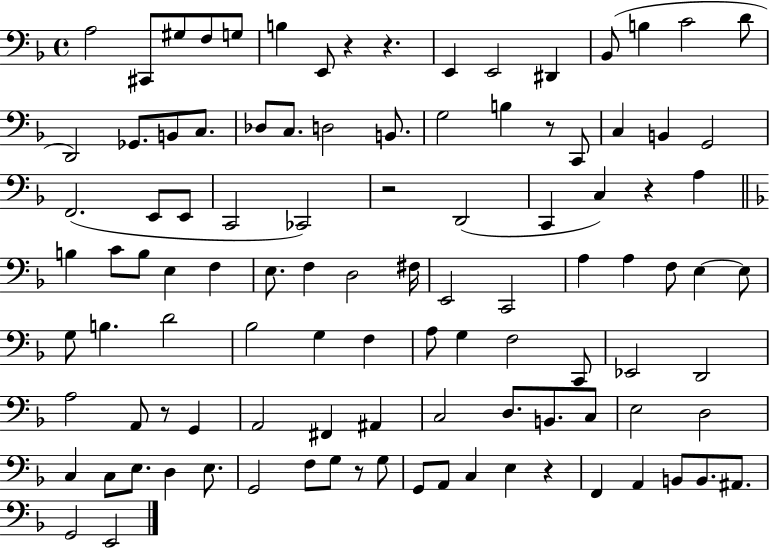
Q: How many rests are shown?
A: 8